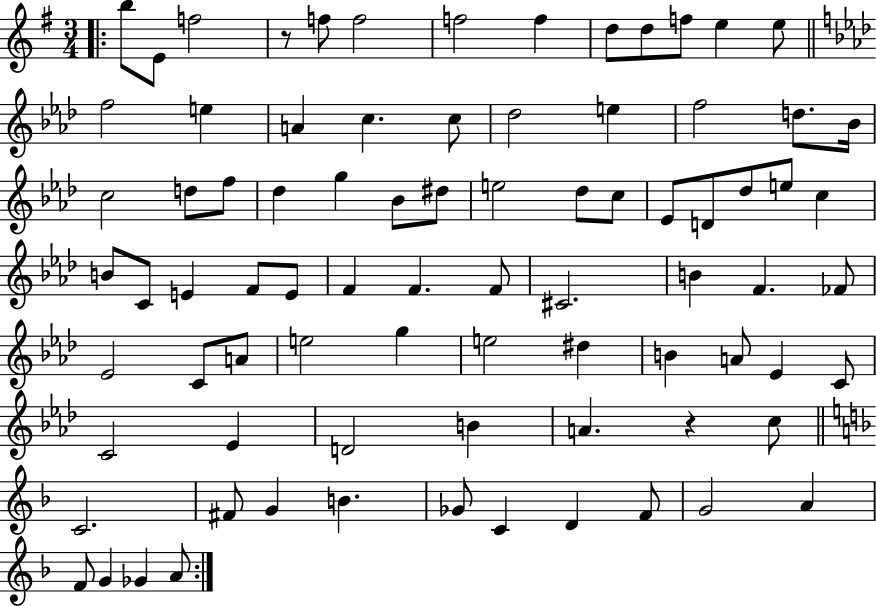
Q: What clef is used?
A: treble